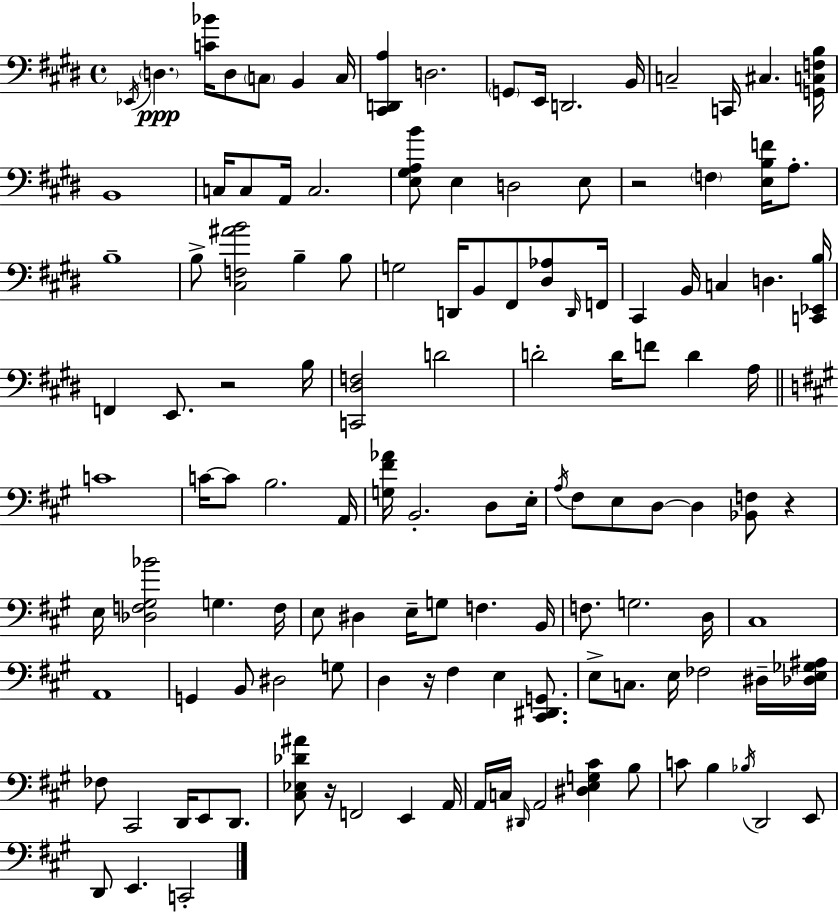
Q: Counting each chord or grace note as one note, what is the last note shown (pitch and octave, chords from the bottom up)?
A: C2